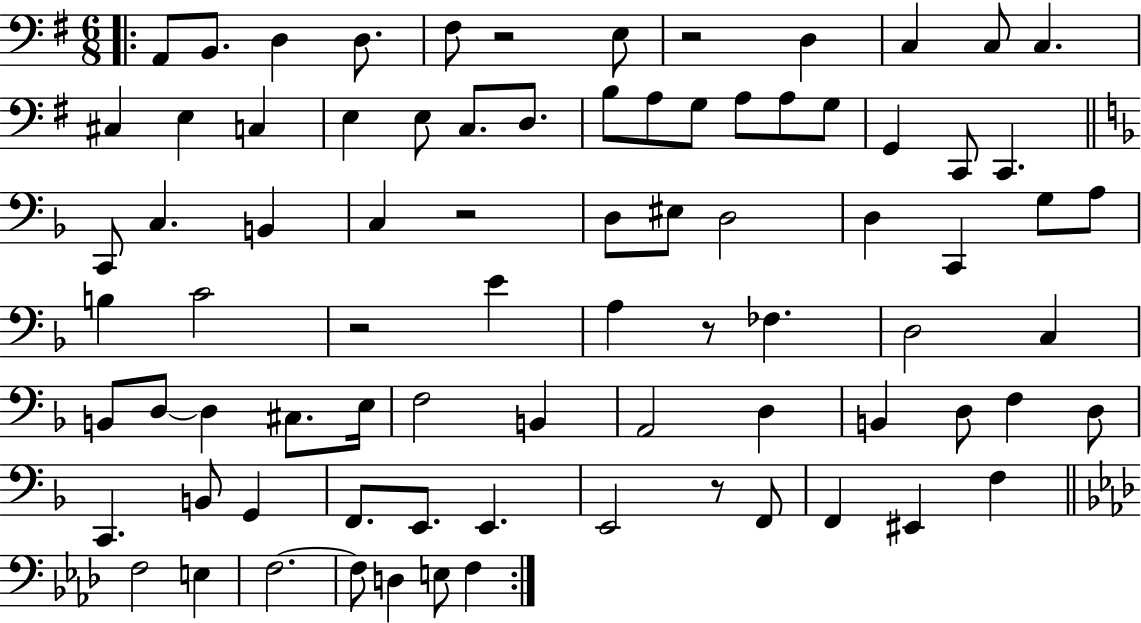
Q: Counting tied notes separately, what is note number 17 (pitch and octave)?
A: D3